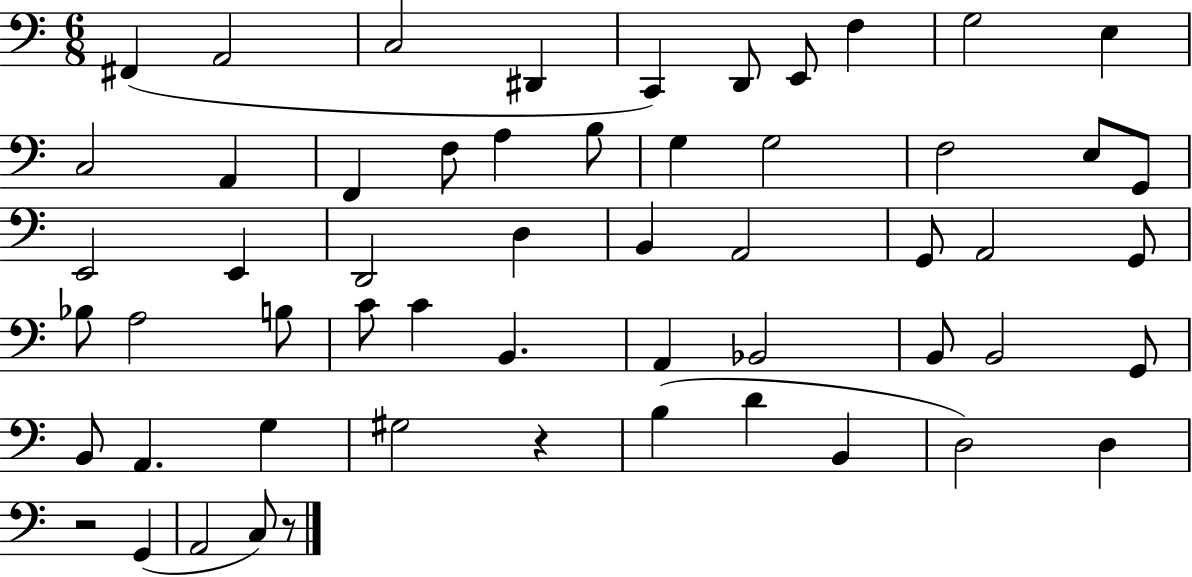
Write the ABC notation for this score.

X:1
T:
M:6/8
L:1/8
K:C clef=bass
(^F,,2 A,,4 | C,4 ^D,,2 | C,,2) D,, E,, F,2 | G,4 E,2 |
C,4 A,,2 | F,,2 F, A,2 B, | G,2 G,4 | F,4 E, G,, |
E,,4 E,,2 | D,,4 D,2 | B,,2 A,,4 | G,, A,,4 G,, |
_B, A,4 =B, | C C2 B,,3 | A,,2 _B,,4 | B,, B,,4 G,, |
B,, A,,3 G,2 | ^G,4 z2 | (B,2 D2 B,,2 | D,4) D,2 |
z4 (G,,2 | A,,4 C,) z |]